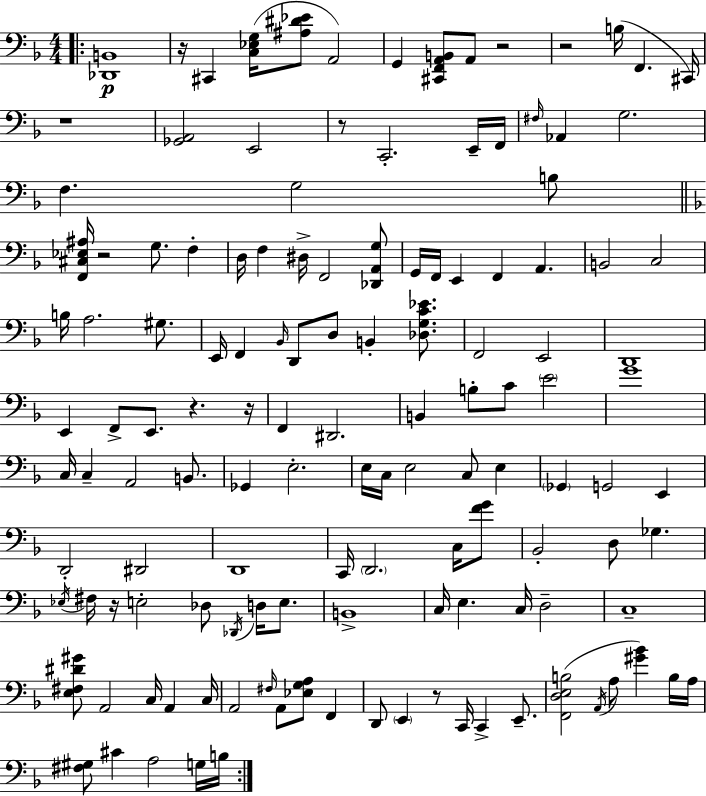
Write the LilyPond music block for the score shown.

{
  \clef bass
  \numericTimeSignature
  \time 4/4
  \key f \major
  \repeat volta 2 { \bar ".|:" <des, b,>1\p | r16 cis,4 <c ees g>16( <ais dis' ees'>8 a,2) | g,4 <cis, f, a, b,>8 a,8 r2 | r2 b16( f,4. cis,16) | \break r1 | <ges, a,>2 e,2 | r8 c,2.-. e,16-- f,16 | \grace { fis16 } aes,4 g2. | \break f4. g2 b8 | \bar "||" \break \key d \minor <f, cis ees ais>16 r2 g8. f4-. | d16 f4 dis16-> f,2 <des, a, g>8 | g,16 f,16 e,4 f,4 a,4. | b,2 c2 | \break b16 a2. gis8. | e,16 f,4 \grace { bes,16 } d,8 d8 b,4-. <des g c' ees'>8. | f,2 e,2 | d,1 | \break e,4 f,8-> e,8. r4. r16 | f,4 dis,2. | b,4 b8-. c'8 \parenthesize e'2 | g'1 | \break c16 c4-- a,2 b,8. | ges,4 e2.-. | e16 c16 e2 c8 e4 | \parenthesize ges,4 g,2 e,4 | \break d,2-. dis,2 | d,1 | c,16 \parenthesize d,2. c16 <f' g'>8 | bes,2-. d8 ges4. | \break \acciaccatura { ees16 } fis16 r16 e2-. des8 \acciaccatura { des,16 } d16 e8. | b,1-> | c16 e4. c16 d2-- | c1-- | \break <e fis dis' gis'>8 a,2 c16 a,4 c16 | a,2 \grace { fis16 } a,8 <ees g a>8 f,4 | d,8 \parenthesize e,4 r8 c,16 c,4-> e,8.-- | <f, d e b>2( \acciaccatura { a,16 } a8 <gis' bes'>4) b16 a16 | \break <fis gis>8 cis'4 a2 g16 b16 | }
}